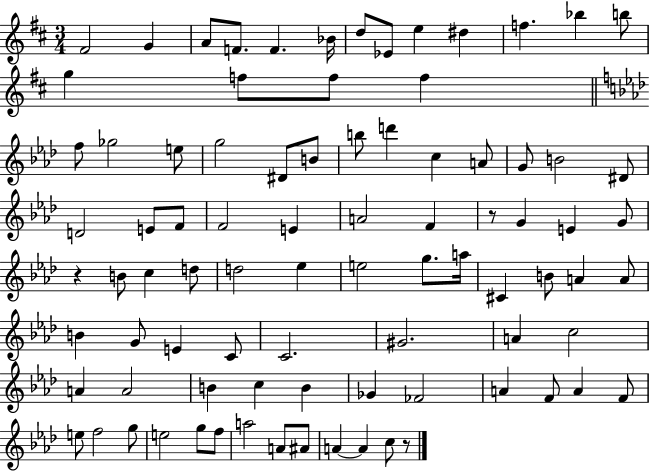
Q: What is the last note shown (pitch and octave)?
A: C5